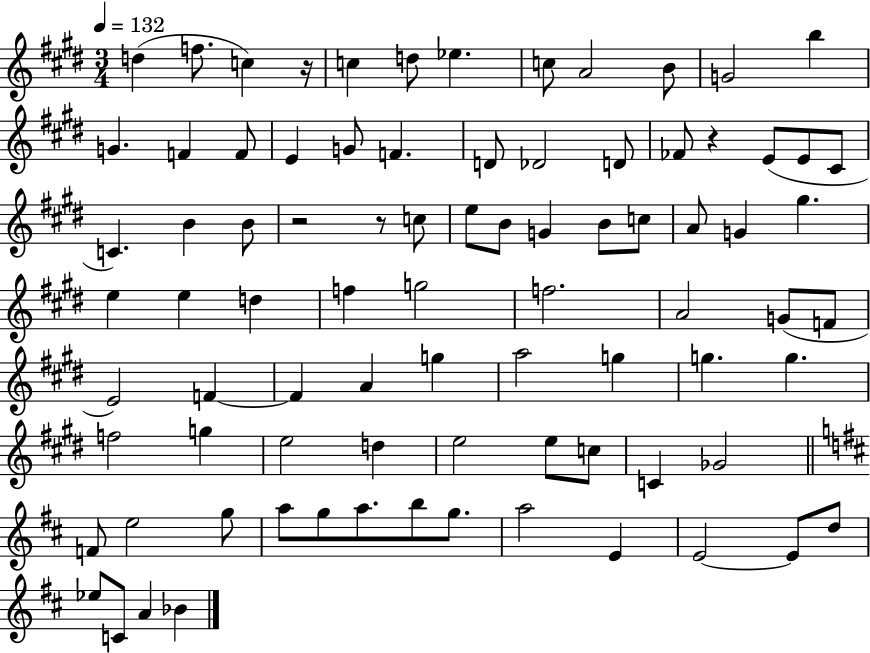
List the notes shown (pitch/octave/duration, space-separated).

D5/q F5/e. C5/q R/s C5/q D5/e Eb5/q. C5/e A4/h B4/e G4/h B5/q G4/q. F4/q F4/e E4/q G4/e F4/q. D4/e Db4/h D4/e Fb4/e R/q E4/e E4/e C#4/e C4/q. B4/q B4/e R/h R/e C5/e E5/e B4/e G4/q B4/e C5/e A4/e G4/q G#5/q. E5/q E5/q D5/q F5/q G5/h F5/h. A4/h G4/e F4/e E4/h F4/q F4/q A4/q G5/q A5/h G5/q G5/q. G5/q. F5/h G5/q E5/h D5/q E5/h E5/e C5/e C4/q Gb4/h F4/e E5/h G5/e A5/e G5/e A5/e. B5/e G5/e. A5/h E4/q E4/h E4/e D5/e Eb5/e C4/e A4/q Bb4/q